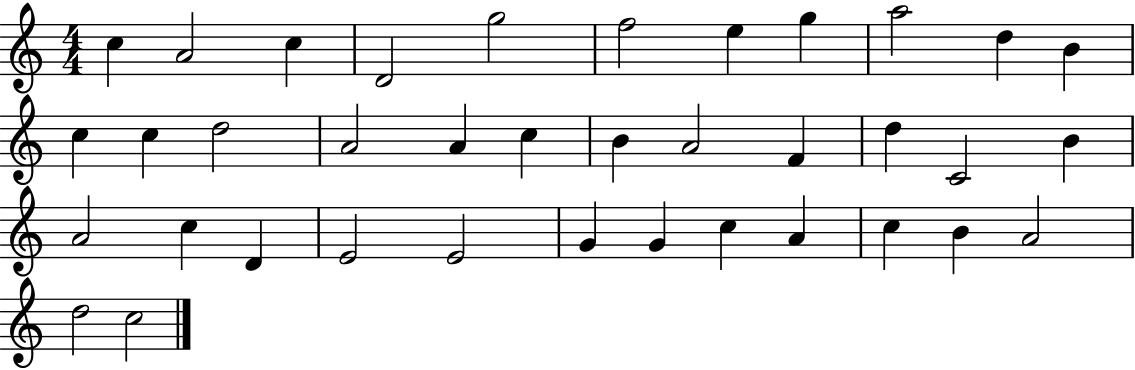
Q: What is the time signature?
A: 4/4